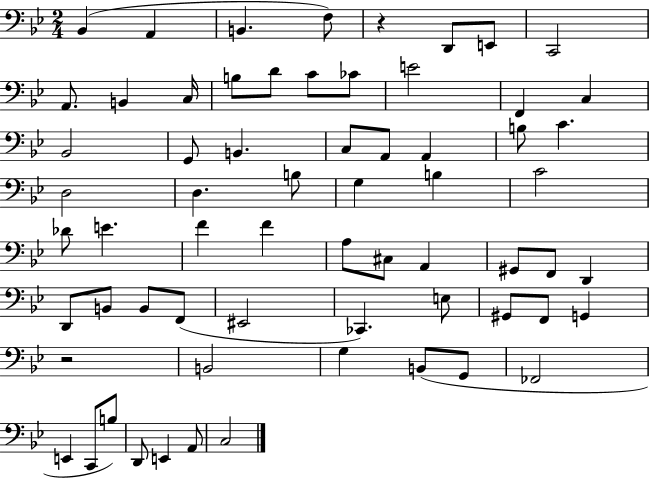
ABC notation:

X:1
T:
M:2/4
L:1/8
K:Bb clef=bass
(B,,2 A,,2 | =B,,3 F,) | z2 D,, =E,, | C,,4 |
A,,3/2 =B,,2 C,/2 | =B, D C _C | =E4 | F,,2 C,2 |
B,,4 | G,, =B,,3 | C, A,, A,,2 | =B, C3 |
D,4 | D,3 =B, | G,2 =B,2 | C4 |
_D =E3 | F2 F2 | A, ^C, A,,2 | ^G,, F,, D,,2 |
D,, =B,, =B,, (F,, | ^E,,4 | _C,,3) =E, | ^G,, F,, =G,,2 |
z4 | =B,,4 | G,2 (=B,, G,, | _F,,4 |
=E,,2 C,, =B,) | D,, =E,,2 A,, | C,4 |]